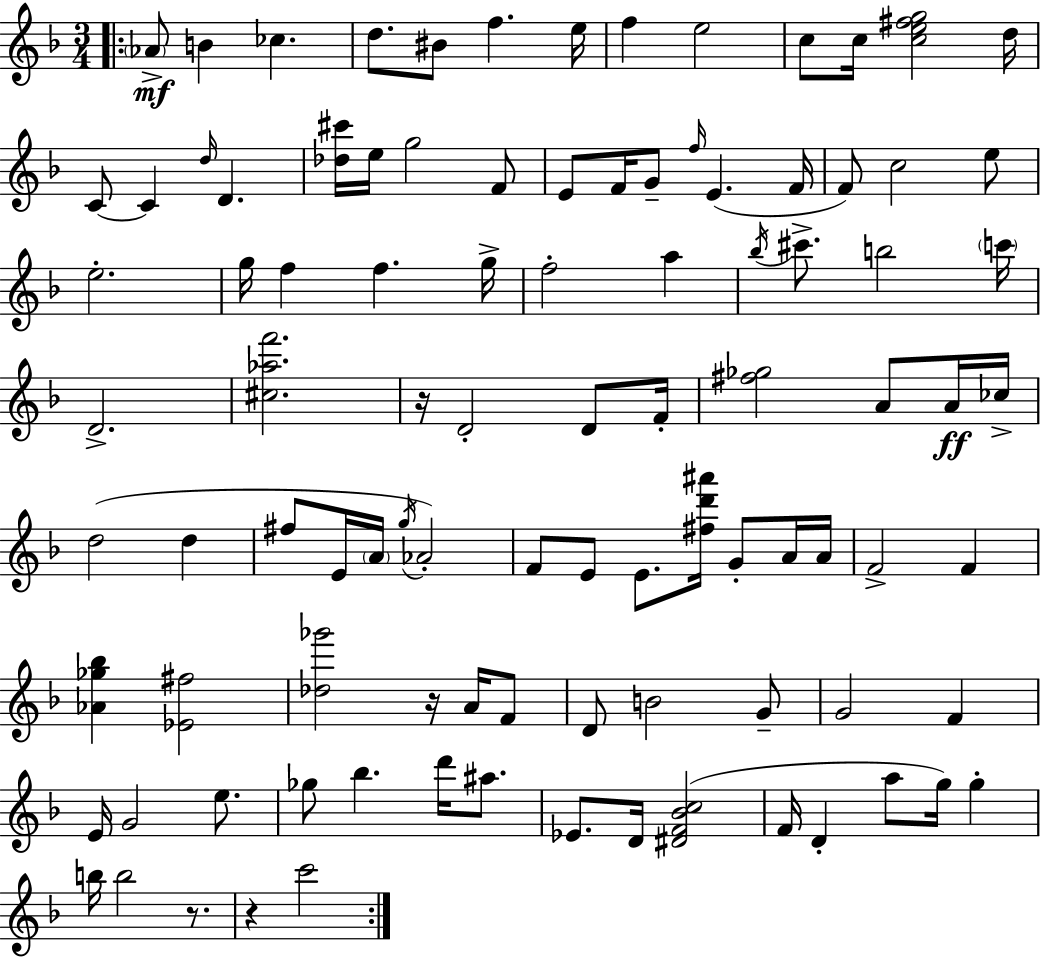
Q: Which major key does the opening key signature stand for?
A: F major